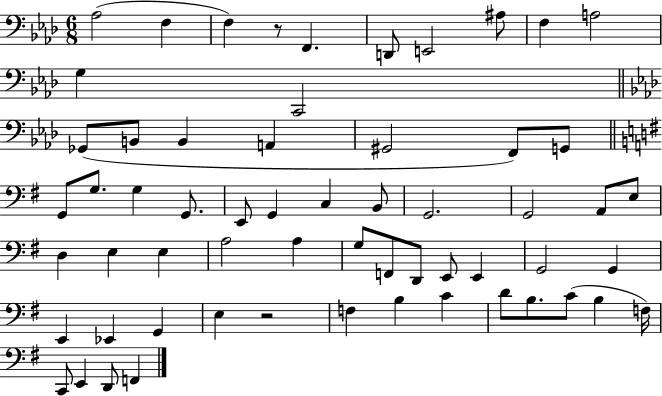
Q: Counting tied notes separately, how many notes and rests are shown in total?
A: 60